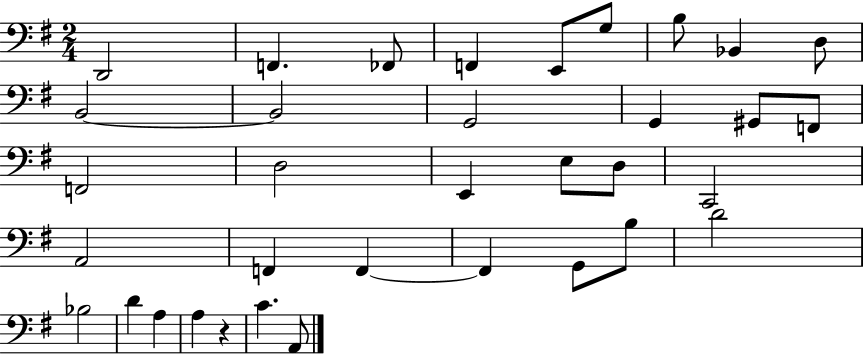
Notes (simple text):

D2/h F2/q. Fb2/e F2/q E2/e G3/e B3/e Bb2/q D3/e B2/h B2/h G2/h G2/q G#2/e F2/e F2/h D3/h E2/q E3/e D3/e C2/h A2/h F2/q F2/q F2/q G2/e B3/e D4/h Bb3/h D4/q A3/q A3/q R/q C4/q. A2/e